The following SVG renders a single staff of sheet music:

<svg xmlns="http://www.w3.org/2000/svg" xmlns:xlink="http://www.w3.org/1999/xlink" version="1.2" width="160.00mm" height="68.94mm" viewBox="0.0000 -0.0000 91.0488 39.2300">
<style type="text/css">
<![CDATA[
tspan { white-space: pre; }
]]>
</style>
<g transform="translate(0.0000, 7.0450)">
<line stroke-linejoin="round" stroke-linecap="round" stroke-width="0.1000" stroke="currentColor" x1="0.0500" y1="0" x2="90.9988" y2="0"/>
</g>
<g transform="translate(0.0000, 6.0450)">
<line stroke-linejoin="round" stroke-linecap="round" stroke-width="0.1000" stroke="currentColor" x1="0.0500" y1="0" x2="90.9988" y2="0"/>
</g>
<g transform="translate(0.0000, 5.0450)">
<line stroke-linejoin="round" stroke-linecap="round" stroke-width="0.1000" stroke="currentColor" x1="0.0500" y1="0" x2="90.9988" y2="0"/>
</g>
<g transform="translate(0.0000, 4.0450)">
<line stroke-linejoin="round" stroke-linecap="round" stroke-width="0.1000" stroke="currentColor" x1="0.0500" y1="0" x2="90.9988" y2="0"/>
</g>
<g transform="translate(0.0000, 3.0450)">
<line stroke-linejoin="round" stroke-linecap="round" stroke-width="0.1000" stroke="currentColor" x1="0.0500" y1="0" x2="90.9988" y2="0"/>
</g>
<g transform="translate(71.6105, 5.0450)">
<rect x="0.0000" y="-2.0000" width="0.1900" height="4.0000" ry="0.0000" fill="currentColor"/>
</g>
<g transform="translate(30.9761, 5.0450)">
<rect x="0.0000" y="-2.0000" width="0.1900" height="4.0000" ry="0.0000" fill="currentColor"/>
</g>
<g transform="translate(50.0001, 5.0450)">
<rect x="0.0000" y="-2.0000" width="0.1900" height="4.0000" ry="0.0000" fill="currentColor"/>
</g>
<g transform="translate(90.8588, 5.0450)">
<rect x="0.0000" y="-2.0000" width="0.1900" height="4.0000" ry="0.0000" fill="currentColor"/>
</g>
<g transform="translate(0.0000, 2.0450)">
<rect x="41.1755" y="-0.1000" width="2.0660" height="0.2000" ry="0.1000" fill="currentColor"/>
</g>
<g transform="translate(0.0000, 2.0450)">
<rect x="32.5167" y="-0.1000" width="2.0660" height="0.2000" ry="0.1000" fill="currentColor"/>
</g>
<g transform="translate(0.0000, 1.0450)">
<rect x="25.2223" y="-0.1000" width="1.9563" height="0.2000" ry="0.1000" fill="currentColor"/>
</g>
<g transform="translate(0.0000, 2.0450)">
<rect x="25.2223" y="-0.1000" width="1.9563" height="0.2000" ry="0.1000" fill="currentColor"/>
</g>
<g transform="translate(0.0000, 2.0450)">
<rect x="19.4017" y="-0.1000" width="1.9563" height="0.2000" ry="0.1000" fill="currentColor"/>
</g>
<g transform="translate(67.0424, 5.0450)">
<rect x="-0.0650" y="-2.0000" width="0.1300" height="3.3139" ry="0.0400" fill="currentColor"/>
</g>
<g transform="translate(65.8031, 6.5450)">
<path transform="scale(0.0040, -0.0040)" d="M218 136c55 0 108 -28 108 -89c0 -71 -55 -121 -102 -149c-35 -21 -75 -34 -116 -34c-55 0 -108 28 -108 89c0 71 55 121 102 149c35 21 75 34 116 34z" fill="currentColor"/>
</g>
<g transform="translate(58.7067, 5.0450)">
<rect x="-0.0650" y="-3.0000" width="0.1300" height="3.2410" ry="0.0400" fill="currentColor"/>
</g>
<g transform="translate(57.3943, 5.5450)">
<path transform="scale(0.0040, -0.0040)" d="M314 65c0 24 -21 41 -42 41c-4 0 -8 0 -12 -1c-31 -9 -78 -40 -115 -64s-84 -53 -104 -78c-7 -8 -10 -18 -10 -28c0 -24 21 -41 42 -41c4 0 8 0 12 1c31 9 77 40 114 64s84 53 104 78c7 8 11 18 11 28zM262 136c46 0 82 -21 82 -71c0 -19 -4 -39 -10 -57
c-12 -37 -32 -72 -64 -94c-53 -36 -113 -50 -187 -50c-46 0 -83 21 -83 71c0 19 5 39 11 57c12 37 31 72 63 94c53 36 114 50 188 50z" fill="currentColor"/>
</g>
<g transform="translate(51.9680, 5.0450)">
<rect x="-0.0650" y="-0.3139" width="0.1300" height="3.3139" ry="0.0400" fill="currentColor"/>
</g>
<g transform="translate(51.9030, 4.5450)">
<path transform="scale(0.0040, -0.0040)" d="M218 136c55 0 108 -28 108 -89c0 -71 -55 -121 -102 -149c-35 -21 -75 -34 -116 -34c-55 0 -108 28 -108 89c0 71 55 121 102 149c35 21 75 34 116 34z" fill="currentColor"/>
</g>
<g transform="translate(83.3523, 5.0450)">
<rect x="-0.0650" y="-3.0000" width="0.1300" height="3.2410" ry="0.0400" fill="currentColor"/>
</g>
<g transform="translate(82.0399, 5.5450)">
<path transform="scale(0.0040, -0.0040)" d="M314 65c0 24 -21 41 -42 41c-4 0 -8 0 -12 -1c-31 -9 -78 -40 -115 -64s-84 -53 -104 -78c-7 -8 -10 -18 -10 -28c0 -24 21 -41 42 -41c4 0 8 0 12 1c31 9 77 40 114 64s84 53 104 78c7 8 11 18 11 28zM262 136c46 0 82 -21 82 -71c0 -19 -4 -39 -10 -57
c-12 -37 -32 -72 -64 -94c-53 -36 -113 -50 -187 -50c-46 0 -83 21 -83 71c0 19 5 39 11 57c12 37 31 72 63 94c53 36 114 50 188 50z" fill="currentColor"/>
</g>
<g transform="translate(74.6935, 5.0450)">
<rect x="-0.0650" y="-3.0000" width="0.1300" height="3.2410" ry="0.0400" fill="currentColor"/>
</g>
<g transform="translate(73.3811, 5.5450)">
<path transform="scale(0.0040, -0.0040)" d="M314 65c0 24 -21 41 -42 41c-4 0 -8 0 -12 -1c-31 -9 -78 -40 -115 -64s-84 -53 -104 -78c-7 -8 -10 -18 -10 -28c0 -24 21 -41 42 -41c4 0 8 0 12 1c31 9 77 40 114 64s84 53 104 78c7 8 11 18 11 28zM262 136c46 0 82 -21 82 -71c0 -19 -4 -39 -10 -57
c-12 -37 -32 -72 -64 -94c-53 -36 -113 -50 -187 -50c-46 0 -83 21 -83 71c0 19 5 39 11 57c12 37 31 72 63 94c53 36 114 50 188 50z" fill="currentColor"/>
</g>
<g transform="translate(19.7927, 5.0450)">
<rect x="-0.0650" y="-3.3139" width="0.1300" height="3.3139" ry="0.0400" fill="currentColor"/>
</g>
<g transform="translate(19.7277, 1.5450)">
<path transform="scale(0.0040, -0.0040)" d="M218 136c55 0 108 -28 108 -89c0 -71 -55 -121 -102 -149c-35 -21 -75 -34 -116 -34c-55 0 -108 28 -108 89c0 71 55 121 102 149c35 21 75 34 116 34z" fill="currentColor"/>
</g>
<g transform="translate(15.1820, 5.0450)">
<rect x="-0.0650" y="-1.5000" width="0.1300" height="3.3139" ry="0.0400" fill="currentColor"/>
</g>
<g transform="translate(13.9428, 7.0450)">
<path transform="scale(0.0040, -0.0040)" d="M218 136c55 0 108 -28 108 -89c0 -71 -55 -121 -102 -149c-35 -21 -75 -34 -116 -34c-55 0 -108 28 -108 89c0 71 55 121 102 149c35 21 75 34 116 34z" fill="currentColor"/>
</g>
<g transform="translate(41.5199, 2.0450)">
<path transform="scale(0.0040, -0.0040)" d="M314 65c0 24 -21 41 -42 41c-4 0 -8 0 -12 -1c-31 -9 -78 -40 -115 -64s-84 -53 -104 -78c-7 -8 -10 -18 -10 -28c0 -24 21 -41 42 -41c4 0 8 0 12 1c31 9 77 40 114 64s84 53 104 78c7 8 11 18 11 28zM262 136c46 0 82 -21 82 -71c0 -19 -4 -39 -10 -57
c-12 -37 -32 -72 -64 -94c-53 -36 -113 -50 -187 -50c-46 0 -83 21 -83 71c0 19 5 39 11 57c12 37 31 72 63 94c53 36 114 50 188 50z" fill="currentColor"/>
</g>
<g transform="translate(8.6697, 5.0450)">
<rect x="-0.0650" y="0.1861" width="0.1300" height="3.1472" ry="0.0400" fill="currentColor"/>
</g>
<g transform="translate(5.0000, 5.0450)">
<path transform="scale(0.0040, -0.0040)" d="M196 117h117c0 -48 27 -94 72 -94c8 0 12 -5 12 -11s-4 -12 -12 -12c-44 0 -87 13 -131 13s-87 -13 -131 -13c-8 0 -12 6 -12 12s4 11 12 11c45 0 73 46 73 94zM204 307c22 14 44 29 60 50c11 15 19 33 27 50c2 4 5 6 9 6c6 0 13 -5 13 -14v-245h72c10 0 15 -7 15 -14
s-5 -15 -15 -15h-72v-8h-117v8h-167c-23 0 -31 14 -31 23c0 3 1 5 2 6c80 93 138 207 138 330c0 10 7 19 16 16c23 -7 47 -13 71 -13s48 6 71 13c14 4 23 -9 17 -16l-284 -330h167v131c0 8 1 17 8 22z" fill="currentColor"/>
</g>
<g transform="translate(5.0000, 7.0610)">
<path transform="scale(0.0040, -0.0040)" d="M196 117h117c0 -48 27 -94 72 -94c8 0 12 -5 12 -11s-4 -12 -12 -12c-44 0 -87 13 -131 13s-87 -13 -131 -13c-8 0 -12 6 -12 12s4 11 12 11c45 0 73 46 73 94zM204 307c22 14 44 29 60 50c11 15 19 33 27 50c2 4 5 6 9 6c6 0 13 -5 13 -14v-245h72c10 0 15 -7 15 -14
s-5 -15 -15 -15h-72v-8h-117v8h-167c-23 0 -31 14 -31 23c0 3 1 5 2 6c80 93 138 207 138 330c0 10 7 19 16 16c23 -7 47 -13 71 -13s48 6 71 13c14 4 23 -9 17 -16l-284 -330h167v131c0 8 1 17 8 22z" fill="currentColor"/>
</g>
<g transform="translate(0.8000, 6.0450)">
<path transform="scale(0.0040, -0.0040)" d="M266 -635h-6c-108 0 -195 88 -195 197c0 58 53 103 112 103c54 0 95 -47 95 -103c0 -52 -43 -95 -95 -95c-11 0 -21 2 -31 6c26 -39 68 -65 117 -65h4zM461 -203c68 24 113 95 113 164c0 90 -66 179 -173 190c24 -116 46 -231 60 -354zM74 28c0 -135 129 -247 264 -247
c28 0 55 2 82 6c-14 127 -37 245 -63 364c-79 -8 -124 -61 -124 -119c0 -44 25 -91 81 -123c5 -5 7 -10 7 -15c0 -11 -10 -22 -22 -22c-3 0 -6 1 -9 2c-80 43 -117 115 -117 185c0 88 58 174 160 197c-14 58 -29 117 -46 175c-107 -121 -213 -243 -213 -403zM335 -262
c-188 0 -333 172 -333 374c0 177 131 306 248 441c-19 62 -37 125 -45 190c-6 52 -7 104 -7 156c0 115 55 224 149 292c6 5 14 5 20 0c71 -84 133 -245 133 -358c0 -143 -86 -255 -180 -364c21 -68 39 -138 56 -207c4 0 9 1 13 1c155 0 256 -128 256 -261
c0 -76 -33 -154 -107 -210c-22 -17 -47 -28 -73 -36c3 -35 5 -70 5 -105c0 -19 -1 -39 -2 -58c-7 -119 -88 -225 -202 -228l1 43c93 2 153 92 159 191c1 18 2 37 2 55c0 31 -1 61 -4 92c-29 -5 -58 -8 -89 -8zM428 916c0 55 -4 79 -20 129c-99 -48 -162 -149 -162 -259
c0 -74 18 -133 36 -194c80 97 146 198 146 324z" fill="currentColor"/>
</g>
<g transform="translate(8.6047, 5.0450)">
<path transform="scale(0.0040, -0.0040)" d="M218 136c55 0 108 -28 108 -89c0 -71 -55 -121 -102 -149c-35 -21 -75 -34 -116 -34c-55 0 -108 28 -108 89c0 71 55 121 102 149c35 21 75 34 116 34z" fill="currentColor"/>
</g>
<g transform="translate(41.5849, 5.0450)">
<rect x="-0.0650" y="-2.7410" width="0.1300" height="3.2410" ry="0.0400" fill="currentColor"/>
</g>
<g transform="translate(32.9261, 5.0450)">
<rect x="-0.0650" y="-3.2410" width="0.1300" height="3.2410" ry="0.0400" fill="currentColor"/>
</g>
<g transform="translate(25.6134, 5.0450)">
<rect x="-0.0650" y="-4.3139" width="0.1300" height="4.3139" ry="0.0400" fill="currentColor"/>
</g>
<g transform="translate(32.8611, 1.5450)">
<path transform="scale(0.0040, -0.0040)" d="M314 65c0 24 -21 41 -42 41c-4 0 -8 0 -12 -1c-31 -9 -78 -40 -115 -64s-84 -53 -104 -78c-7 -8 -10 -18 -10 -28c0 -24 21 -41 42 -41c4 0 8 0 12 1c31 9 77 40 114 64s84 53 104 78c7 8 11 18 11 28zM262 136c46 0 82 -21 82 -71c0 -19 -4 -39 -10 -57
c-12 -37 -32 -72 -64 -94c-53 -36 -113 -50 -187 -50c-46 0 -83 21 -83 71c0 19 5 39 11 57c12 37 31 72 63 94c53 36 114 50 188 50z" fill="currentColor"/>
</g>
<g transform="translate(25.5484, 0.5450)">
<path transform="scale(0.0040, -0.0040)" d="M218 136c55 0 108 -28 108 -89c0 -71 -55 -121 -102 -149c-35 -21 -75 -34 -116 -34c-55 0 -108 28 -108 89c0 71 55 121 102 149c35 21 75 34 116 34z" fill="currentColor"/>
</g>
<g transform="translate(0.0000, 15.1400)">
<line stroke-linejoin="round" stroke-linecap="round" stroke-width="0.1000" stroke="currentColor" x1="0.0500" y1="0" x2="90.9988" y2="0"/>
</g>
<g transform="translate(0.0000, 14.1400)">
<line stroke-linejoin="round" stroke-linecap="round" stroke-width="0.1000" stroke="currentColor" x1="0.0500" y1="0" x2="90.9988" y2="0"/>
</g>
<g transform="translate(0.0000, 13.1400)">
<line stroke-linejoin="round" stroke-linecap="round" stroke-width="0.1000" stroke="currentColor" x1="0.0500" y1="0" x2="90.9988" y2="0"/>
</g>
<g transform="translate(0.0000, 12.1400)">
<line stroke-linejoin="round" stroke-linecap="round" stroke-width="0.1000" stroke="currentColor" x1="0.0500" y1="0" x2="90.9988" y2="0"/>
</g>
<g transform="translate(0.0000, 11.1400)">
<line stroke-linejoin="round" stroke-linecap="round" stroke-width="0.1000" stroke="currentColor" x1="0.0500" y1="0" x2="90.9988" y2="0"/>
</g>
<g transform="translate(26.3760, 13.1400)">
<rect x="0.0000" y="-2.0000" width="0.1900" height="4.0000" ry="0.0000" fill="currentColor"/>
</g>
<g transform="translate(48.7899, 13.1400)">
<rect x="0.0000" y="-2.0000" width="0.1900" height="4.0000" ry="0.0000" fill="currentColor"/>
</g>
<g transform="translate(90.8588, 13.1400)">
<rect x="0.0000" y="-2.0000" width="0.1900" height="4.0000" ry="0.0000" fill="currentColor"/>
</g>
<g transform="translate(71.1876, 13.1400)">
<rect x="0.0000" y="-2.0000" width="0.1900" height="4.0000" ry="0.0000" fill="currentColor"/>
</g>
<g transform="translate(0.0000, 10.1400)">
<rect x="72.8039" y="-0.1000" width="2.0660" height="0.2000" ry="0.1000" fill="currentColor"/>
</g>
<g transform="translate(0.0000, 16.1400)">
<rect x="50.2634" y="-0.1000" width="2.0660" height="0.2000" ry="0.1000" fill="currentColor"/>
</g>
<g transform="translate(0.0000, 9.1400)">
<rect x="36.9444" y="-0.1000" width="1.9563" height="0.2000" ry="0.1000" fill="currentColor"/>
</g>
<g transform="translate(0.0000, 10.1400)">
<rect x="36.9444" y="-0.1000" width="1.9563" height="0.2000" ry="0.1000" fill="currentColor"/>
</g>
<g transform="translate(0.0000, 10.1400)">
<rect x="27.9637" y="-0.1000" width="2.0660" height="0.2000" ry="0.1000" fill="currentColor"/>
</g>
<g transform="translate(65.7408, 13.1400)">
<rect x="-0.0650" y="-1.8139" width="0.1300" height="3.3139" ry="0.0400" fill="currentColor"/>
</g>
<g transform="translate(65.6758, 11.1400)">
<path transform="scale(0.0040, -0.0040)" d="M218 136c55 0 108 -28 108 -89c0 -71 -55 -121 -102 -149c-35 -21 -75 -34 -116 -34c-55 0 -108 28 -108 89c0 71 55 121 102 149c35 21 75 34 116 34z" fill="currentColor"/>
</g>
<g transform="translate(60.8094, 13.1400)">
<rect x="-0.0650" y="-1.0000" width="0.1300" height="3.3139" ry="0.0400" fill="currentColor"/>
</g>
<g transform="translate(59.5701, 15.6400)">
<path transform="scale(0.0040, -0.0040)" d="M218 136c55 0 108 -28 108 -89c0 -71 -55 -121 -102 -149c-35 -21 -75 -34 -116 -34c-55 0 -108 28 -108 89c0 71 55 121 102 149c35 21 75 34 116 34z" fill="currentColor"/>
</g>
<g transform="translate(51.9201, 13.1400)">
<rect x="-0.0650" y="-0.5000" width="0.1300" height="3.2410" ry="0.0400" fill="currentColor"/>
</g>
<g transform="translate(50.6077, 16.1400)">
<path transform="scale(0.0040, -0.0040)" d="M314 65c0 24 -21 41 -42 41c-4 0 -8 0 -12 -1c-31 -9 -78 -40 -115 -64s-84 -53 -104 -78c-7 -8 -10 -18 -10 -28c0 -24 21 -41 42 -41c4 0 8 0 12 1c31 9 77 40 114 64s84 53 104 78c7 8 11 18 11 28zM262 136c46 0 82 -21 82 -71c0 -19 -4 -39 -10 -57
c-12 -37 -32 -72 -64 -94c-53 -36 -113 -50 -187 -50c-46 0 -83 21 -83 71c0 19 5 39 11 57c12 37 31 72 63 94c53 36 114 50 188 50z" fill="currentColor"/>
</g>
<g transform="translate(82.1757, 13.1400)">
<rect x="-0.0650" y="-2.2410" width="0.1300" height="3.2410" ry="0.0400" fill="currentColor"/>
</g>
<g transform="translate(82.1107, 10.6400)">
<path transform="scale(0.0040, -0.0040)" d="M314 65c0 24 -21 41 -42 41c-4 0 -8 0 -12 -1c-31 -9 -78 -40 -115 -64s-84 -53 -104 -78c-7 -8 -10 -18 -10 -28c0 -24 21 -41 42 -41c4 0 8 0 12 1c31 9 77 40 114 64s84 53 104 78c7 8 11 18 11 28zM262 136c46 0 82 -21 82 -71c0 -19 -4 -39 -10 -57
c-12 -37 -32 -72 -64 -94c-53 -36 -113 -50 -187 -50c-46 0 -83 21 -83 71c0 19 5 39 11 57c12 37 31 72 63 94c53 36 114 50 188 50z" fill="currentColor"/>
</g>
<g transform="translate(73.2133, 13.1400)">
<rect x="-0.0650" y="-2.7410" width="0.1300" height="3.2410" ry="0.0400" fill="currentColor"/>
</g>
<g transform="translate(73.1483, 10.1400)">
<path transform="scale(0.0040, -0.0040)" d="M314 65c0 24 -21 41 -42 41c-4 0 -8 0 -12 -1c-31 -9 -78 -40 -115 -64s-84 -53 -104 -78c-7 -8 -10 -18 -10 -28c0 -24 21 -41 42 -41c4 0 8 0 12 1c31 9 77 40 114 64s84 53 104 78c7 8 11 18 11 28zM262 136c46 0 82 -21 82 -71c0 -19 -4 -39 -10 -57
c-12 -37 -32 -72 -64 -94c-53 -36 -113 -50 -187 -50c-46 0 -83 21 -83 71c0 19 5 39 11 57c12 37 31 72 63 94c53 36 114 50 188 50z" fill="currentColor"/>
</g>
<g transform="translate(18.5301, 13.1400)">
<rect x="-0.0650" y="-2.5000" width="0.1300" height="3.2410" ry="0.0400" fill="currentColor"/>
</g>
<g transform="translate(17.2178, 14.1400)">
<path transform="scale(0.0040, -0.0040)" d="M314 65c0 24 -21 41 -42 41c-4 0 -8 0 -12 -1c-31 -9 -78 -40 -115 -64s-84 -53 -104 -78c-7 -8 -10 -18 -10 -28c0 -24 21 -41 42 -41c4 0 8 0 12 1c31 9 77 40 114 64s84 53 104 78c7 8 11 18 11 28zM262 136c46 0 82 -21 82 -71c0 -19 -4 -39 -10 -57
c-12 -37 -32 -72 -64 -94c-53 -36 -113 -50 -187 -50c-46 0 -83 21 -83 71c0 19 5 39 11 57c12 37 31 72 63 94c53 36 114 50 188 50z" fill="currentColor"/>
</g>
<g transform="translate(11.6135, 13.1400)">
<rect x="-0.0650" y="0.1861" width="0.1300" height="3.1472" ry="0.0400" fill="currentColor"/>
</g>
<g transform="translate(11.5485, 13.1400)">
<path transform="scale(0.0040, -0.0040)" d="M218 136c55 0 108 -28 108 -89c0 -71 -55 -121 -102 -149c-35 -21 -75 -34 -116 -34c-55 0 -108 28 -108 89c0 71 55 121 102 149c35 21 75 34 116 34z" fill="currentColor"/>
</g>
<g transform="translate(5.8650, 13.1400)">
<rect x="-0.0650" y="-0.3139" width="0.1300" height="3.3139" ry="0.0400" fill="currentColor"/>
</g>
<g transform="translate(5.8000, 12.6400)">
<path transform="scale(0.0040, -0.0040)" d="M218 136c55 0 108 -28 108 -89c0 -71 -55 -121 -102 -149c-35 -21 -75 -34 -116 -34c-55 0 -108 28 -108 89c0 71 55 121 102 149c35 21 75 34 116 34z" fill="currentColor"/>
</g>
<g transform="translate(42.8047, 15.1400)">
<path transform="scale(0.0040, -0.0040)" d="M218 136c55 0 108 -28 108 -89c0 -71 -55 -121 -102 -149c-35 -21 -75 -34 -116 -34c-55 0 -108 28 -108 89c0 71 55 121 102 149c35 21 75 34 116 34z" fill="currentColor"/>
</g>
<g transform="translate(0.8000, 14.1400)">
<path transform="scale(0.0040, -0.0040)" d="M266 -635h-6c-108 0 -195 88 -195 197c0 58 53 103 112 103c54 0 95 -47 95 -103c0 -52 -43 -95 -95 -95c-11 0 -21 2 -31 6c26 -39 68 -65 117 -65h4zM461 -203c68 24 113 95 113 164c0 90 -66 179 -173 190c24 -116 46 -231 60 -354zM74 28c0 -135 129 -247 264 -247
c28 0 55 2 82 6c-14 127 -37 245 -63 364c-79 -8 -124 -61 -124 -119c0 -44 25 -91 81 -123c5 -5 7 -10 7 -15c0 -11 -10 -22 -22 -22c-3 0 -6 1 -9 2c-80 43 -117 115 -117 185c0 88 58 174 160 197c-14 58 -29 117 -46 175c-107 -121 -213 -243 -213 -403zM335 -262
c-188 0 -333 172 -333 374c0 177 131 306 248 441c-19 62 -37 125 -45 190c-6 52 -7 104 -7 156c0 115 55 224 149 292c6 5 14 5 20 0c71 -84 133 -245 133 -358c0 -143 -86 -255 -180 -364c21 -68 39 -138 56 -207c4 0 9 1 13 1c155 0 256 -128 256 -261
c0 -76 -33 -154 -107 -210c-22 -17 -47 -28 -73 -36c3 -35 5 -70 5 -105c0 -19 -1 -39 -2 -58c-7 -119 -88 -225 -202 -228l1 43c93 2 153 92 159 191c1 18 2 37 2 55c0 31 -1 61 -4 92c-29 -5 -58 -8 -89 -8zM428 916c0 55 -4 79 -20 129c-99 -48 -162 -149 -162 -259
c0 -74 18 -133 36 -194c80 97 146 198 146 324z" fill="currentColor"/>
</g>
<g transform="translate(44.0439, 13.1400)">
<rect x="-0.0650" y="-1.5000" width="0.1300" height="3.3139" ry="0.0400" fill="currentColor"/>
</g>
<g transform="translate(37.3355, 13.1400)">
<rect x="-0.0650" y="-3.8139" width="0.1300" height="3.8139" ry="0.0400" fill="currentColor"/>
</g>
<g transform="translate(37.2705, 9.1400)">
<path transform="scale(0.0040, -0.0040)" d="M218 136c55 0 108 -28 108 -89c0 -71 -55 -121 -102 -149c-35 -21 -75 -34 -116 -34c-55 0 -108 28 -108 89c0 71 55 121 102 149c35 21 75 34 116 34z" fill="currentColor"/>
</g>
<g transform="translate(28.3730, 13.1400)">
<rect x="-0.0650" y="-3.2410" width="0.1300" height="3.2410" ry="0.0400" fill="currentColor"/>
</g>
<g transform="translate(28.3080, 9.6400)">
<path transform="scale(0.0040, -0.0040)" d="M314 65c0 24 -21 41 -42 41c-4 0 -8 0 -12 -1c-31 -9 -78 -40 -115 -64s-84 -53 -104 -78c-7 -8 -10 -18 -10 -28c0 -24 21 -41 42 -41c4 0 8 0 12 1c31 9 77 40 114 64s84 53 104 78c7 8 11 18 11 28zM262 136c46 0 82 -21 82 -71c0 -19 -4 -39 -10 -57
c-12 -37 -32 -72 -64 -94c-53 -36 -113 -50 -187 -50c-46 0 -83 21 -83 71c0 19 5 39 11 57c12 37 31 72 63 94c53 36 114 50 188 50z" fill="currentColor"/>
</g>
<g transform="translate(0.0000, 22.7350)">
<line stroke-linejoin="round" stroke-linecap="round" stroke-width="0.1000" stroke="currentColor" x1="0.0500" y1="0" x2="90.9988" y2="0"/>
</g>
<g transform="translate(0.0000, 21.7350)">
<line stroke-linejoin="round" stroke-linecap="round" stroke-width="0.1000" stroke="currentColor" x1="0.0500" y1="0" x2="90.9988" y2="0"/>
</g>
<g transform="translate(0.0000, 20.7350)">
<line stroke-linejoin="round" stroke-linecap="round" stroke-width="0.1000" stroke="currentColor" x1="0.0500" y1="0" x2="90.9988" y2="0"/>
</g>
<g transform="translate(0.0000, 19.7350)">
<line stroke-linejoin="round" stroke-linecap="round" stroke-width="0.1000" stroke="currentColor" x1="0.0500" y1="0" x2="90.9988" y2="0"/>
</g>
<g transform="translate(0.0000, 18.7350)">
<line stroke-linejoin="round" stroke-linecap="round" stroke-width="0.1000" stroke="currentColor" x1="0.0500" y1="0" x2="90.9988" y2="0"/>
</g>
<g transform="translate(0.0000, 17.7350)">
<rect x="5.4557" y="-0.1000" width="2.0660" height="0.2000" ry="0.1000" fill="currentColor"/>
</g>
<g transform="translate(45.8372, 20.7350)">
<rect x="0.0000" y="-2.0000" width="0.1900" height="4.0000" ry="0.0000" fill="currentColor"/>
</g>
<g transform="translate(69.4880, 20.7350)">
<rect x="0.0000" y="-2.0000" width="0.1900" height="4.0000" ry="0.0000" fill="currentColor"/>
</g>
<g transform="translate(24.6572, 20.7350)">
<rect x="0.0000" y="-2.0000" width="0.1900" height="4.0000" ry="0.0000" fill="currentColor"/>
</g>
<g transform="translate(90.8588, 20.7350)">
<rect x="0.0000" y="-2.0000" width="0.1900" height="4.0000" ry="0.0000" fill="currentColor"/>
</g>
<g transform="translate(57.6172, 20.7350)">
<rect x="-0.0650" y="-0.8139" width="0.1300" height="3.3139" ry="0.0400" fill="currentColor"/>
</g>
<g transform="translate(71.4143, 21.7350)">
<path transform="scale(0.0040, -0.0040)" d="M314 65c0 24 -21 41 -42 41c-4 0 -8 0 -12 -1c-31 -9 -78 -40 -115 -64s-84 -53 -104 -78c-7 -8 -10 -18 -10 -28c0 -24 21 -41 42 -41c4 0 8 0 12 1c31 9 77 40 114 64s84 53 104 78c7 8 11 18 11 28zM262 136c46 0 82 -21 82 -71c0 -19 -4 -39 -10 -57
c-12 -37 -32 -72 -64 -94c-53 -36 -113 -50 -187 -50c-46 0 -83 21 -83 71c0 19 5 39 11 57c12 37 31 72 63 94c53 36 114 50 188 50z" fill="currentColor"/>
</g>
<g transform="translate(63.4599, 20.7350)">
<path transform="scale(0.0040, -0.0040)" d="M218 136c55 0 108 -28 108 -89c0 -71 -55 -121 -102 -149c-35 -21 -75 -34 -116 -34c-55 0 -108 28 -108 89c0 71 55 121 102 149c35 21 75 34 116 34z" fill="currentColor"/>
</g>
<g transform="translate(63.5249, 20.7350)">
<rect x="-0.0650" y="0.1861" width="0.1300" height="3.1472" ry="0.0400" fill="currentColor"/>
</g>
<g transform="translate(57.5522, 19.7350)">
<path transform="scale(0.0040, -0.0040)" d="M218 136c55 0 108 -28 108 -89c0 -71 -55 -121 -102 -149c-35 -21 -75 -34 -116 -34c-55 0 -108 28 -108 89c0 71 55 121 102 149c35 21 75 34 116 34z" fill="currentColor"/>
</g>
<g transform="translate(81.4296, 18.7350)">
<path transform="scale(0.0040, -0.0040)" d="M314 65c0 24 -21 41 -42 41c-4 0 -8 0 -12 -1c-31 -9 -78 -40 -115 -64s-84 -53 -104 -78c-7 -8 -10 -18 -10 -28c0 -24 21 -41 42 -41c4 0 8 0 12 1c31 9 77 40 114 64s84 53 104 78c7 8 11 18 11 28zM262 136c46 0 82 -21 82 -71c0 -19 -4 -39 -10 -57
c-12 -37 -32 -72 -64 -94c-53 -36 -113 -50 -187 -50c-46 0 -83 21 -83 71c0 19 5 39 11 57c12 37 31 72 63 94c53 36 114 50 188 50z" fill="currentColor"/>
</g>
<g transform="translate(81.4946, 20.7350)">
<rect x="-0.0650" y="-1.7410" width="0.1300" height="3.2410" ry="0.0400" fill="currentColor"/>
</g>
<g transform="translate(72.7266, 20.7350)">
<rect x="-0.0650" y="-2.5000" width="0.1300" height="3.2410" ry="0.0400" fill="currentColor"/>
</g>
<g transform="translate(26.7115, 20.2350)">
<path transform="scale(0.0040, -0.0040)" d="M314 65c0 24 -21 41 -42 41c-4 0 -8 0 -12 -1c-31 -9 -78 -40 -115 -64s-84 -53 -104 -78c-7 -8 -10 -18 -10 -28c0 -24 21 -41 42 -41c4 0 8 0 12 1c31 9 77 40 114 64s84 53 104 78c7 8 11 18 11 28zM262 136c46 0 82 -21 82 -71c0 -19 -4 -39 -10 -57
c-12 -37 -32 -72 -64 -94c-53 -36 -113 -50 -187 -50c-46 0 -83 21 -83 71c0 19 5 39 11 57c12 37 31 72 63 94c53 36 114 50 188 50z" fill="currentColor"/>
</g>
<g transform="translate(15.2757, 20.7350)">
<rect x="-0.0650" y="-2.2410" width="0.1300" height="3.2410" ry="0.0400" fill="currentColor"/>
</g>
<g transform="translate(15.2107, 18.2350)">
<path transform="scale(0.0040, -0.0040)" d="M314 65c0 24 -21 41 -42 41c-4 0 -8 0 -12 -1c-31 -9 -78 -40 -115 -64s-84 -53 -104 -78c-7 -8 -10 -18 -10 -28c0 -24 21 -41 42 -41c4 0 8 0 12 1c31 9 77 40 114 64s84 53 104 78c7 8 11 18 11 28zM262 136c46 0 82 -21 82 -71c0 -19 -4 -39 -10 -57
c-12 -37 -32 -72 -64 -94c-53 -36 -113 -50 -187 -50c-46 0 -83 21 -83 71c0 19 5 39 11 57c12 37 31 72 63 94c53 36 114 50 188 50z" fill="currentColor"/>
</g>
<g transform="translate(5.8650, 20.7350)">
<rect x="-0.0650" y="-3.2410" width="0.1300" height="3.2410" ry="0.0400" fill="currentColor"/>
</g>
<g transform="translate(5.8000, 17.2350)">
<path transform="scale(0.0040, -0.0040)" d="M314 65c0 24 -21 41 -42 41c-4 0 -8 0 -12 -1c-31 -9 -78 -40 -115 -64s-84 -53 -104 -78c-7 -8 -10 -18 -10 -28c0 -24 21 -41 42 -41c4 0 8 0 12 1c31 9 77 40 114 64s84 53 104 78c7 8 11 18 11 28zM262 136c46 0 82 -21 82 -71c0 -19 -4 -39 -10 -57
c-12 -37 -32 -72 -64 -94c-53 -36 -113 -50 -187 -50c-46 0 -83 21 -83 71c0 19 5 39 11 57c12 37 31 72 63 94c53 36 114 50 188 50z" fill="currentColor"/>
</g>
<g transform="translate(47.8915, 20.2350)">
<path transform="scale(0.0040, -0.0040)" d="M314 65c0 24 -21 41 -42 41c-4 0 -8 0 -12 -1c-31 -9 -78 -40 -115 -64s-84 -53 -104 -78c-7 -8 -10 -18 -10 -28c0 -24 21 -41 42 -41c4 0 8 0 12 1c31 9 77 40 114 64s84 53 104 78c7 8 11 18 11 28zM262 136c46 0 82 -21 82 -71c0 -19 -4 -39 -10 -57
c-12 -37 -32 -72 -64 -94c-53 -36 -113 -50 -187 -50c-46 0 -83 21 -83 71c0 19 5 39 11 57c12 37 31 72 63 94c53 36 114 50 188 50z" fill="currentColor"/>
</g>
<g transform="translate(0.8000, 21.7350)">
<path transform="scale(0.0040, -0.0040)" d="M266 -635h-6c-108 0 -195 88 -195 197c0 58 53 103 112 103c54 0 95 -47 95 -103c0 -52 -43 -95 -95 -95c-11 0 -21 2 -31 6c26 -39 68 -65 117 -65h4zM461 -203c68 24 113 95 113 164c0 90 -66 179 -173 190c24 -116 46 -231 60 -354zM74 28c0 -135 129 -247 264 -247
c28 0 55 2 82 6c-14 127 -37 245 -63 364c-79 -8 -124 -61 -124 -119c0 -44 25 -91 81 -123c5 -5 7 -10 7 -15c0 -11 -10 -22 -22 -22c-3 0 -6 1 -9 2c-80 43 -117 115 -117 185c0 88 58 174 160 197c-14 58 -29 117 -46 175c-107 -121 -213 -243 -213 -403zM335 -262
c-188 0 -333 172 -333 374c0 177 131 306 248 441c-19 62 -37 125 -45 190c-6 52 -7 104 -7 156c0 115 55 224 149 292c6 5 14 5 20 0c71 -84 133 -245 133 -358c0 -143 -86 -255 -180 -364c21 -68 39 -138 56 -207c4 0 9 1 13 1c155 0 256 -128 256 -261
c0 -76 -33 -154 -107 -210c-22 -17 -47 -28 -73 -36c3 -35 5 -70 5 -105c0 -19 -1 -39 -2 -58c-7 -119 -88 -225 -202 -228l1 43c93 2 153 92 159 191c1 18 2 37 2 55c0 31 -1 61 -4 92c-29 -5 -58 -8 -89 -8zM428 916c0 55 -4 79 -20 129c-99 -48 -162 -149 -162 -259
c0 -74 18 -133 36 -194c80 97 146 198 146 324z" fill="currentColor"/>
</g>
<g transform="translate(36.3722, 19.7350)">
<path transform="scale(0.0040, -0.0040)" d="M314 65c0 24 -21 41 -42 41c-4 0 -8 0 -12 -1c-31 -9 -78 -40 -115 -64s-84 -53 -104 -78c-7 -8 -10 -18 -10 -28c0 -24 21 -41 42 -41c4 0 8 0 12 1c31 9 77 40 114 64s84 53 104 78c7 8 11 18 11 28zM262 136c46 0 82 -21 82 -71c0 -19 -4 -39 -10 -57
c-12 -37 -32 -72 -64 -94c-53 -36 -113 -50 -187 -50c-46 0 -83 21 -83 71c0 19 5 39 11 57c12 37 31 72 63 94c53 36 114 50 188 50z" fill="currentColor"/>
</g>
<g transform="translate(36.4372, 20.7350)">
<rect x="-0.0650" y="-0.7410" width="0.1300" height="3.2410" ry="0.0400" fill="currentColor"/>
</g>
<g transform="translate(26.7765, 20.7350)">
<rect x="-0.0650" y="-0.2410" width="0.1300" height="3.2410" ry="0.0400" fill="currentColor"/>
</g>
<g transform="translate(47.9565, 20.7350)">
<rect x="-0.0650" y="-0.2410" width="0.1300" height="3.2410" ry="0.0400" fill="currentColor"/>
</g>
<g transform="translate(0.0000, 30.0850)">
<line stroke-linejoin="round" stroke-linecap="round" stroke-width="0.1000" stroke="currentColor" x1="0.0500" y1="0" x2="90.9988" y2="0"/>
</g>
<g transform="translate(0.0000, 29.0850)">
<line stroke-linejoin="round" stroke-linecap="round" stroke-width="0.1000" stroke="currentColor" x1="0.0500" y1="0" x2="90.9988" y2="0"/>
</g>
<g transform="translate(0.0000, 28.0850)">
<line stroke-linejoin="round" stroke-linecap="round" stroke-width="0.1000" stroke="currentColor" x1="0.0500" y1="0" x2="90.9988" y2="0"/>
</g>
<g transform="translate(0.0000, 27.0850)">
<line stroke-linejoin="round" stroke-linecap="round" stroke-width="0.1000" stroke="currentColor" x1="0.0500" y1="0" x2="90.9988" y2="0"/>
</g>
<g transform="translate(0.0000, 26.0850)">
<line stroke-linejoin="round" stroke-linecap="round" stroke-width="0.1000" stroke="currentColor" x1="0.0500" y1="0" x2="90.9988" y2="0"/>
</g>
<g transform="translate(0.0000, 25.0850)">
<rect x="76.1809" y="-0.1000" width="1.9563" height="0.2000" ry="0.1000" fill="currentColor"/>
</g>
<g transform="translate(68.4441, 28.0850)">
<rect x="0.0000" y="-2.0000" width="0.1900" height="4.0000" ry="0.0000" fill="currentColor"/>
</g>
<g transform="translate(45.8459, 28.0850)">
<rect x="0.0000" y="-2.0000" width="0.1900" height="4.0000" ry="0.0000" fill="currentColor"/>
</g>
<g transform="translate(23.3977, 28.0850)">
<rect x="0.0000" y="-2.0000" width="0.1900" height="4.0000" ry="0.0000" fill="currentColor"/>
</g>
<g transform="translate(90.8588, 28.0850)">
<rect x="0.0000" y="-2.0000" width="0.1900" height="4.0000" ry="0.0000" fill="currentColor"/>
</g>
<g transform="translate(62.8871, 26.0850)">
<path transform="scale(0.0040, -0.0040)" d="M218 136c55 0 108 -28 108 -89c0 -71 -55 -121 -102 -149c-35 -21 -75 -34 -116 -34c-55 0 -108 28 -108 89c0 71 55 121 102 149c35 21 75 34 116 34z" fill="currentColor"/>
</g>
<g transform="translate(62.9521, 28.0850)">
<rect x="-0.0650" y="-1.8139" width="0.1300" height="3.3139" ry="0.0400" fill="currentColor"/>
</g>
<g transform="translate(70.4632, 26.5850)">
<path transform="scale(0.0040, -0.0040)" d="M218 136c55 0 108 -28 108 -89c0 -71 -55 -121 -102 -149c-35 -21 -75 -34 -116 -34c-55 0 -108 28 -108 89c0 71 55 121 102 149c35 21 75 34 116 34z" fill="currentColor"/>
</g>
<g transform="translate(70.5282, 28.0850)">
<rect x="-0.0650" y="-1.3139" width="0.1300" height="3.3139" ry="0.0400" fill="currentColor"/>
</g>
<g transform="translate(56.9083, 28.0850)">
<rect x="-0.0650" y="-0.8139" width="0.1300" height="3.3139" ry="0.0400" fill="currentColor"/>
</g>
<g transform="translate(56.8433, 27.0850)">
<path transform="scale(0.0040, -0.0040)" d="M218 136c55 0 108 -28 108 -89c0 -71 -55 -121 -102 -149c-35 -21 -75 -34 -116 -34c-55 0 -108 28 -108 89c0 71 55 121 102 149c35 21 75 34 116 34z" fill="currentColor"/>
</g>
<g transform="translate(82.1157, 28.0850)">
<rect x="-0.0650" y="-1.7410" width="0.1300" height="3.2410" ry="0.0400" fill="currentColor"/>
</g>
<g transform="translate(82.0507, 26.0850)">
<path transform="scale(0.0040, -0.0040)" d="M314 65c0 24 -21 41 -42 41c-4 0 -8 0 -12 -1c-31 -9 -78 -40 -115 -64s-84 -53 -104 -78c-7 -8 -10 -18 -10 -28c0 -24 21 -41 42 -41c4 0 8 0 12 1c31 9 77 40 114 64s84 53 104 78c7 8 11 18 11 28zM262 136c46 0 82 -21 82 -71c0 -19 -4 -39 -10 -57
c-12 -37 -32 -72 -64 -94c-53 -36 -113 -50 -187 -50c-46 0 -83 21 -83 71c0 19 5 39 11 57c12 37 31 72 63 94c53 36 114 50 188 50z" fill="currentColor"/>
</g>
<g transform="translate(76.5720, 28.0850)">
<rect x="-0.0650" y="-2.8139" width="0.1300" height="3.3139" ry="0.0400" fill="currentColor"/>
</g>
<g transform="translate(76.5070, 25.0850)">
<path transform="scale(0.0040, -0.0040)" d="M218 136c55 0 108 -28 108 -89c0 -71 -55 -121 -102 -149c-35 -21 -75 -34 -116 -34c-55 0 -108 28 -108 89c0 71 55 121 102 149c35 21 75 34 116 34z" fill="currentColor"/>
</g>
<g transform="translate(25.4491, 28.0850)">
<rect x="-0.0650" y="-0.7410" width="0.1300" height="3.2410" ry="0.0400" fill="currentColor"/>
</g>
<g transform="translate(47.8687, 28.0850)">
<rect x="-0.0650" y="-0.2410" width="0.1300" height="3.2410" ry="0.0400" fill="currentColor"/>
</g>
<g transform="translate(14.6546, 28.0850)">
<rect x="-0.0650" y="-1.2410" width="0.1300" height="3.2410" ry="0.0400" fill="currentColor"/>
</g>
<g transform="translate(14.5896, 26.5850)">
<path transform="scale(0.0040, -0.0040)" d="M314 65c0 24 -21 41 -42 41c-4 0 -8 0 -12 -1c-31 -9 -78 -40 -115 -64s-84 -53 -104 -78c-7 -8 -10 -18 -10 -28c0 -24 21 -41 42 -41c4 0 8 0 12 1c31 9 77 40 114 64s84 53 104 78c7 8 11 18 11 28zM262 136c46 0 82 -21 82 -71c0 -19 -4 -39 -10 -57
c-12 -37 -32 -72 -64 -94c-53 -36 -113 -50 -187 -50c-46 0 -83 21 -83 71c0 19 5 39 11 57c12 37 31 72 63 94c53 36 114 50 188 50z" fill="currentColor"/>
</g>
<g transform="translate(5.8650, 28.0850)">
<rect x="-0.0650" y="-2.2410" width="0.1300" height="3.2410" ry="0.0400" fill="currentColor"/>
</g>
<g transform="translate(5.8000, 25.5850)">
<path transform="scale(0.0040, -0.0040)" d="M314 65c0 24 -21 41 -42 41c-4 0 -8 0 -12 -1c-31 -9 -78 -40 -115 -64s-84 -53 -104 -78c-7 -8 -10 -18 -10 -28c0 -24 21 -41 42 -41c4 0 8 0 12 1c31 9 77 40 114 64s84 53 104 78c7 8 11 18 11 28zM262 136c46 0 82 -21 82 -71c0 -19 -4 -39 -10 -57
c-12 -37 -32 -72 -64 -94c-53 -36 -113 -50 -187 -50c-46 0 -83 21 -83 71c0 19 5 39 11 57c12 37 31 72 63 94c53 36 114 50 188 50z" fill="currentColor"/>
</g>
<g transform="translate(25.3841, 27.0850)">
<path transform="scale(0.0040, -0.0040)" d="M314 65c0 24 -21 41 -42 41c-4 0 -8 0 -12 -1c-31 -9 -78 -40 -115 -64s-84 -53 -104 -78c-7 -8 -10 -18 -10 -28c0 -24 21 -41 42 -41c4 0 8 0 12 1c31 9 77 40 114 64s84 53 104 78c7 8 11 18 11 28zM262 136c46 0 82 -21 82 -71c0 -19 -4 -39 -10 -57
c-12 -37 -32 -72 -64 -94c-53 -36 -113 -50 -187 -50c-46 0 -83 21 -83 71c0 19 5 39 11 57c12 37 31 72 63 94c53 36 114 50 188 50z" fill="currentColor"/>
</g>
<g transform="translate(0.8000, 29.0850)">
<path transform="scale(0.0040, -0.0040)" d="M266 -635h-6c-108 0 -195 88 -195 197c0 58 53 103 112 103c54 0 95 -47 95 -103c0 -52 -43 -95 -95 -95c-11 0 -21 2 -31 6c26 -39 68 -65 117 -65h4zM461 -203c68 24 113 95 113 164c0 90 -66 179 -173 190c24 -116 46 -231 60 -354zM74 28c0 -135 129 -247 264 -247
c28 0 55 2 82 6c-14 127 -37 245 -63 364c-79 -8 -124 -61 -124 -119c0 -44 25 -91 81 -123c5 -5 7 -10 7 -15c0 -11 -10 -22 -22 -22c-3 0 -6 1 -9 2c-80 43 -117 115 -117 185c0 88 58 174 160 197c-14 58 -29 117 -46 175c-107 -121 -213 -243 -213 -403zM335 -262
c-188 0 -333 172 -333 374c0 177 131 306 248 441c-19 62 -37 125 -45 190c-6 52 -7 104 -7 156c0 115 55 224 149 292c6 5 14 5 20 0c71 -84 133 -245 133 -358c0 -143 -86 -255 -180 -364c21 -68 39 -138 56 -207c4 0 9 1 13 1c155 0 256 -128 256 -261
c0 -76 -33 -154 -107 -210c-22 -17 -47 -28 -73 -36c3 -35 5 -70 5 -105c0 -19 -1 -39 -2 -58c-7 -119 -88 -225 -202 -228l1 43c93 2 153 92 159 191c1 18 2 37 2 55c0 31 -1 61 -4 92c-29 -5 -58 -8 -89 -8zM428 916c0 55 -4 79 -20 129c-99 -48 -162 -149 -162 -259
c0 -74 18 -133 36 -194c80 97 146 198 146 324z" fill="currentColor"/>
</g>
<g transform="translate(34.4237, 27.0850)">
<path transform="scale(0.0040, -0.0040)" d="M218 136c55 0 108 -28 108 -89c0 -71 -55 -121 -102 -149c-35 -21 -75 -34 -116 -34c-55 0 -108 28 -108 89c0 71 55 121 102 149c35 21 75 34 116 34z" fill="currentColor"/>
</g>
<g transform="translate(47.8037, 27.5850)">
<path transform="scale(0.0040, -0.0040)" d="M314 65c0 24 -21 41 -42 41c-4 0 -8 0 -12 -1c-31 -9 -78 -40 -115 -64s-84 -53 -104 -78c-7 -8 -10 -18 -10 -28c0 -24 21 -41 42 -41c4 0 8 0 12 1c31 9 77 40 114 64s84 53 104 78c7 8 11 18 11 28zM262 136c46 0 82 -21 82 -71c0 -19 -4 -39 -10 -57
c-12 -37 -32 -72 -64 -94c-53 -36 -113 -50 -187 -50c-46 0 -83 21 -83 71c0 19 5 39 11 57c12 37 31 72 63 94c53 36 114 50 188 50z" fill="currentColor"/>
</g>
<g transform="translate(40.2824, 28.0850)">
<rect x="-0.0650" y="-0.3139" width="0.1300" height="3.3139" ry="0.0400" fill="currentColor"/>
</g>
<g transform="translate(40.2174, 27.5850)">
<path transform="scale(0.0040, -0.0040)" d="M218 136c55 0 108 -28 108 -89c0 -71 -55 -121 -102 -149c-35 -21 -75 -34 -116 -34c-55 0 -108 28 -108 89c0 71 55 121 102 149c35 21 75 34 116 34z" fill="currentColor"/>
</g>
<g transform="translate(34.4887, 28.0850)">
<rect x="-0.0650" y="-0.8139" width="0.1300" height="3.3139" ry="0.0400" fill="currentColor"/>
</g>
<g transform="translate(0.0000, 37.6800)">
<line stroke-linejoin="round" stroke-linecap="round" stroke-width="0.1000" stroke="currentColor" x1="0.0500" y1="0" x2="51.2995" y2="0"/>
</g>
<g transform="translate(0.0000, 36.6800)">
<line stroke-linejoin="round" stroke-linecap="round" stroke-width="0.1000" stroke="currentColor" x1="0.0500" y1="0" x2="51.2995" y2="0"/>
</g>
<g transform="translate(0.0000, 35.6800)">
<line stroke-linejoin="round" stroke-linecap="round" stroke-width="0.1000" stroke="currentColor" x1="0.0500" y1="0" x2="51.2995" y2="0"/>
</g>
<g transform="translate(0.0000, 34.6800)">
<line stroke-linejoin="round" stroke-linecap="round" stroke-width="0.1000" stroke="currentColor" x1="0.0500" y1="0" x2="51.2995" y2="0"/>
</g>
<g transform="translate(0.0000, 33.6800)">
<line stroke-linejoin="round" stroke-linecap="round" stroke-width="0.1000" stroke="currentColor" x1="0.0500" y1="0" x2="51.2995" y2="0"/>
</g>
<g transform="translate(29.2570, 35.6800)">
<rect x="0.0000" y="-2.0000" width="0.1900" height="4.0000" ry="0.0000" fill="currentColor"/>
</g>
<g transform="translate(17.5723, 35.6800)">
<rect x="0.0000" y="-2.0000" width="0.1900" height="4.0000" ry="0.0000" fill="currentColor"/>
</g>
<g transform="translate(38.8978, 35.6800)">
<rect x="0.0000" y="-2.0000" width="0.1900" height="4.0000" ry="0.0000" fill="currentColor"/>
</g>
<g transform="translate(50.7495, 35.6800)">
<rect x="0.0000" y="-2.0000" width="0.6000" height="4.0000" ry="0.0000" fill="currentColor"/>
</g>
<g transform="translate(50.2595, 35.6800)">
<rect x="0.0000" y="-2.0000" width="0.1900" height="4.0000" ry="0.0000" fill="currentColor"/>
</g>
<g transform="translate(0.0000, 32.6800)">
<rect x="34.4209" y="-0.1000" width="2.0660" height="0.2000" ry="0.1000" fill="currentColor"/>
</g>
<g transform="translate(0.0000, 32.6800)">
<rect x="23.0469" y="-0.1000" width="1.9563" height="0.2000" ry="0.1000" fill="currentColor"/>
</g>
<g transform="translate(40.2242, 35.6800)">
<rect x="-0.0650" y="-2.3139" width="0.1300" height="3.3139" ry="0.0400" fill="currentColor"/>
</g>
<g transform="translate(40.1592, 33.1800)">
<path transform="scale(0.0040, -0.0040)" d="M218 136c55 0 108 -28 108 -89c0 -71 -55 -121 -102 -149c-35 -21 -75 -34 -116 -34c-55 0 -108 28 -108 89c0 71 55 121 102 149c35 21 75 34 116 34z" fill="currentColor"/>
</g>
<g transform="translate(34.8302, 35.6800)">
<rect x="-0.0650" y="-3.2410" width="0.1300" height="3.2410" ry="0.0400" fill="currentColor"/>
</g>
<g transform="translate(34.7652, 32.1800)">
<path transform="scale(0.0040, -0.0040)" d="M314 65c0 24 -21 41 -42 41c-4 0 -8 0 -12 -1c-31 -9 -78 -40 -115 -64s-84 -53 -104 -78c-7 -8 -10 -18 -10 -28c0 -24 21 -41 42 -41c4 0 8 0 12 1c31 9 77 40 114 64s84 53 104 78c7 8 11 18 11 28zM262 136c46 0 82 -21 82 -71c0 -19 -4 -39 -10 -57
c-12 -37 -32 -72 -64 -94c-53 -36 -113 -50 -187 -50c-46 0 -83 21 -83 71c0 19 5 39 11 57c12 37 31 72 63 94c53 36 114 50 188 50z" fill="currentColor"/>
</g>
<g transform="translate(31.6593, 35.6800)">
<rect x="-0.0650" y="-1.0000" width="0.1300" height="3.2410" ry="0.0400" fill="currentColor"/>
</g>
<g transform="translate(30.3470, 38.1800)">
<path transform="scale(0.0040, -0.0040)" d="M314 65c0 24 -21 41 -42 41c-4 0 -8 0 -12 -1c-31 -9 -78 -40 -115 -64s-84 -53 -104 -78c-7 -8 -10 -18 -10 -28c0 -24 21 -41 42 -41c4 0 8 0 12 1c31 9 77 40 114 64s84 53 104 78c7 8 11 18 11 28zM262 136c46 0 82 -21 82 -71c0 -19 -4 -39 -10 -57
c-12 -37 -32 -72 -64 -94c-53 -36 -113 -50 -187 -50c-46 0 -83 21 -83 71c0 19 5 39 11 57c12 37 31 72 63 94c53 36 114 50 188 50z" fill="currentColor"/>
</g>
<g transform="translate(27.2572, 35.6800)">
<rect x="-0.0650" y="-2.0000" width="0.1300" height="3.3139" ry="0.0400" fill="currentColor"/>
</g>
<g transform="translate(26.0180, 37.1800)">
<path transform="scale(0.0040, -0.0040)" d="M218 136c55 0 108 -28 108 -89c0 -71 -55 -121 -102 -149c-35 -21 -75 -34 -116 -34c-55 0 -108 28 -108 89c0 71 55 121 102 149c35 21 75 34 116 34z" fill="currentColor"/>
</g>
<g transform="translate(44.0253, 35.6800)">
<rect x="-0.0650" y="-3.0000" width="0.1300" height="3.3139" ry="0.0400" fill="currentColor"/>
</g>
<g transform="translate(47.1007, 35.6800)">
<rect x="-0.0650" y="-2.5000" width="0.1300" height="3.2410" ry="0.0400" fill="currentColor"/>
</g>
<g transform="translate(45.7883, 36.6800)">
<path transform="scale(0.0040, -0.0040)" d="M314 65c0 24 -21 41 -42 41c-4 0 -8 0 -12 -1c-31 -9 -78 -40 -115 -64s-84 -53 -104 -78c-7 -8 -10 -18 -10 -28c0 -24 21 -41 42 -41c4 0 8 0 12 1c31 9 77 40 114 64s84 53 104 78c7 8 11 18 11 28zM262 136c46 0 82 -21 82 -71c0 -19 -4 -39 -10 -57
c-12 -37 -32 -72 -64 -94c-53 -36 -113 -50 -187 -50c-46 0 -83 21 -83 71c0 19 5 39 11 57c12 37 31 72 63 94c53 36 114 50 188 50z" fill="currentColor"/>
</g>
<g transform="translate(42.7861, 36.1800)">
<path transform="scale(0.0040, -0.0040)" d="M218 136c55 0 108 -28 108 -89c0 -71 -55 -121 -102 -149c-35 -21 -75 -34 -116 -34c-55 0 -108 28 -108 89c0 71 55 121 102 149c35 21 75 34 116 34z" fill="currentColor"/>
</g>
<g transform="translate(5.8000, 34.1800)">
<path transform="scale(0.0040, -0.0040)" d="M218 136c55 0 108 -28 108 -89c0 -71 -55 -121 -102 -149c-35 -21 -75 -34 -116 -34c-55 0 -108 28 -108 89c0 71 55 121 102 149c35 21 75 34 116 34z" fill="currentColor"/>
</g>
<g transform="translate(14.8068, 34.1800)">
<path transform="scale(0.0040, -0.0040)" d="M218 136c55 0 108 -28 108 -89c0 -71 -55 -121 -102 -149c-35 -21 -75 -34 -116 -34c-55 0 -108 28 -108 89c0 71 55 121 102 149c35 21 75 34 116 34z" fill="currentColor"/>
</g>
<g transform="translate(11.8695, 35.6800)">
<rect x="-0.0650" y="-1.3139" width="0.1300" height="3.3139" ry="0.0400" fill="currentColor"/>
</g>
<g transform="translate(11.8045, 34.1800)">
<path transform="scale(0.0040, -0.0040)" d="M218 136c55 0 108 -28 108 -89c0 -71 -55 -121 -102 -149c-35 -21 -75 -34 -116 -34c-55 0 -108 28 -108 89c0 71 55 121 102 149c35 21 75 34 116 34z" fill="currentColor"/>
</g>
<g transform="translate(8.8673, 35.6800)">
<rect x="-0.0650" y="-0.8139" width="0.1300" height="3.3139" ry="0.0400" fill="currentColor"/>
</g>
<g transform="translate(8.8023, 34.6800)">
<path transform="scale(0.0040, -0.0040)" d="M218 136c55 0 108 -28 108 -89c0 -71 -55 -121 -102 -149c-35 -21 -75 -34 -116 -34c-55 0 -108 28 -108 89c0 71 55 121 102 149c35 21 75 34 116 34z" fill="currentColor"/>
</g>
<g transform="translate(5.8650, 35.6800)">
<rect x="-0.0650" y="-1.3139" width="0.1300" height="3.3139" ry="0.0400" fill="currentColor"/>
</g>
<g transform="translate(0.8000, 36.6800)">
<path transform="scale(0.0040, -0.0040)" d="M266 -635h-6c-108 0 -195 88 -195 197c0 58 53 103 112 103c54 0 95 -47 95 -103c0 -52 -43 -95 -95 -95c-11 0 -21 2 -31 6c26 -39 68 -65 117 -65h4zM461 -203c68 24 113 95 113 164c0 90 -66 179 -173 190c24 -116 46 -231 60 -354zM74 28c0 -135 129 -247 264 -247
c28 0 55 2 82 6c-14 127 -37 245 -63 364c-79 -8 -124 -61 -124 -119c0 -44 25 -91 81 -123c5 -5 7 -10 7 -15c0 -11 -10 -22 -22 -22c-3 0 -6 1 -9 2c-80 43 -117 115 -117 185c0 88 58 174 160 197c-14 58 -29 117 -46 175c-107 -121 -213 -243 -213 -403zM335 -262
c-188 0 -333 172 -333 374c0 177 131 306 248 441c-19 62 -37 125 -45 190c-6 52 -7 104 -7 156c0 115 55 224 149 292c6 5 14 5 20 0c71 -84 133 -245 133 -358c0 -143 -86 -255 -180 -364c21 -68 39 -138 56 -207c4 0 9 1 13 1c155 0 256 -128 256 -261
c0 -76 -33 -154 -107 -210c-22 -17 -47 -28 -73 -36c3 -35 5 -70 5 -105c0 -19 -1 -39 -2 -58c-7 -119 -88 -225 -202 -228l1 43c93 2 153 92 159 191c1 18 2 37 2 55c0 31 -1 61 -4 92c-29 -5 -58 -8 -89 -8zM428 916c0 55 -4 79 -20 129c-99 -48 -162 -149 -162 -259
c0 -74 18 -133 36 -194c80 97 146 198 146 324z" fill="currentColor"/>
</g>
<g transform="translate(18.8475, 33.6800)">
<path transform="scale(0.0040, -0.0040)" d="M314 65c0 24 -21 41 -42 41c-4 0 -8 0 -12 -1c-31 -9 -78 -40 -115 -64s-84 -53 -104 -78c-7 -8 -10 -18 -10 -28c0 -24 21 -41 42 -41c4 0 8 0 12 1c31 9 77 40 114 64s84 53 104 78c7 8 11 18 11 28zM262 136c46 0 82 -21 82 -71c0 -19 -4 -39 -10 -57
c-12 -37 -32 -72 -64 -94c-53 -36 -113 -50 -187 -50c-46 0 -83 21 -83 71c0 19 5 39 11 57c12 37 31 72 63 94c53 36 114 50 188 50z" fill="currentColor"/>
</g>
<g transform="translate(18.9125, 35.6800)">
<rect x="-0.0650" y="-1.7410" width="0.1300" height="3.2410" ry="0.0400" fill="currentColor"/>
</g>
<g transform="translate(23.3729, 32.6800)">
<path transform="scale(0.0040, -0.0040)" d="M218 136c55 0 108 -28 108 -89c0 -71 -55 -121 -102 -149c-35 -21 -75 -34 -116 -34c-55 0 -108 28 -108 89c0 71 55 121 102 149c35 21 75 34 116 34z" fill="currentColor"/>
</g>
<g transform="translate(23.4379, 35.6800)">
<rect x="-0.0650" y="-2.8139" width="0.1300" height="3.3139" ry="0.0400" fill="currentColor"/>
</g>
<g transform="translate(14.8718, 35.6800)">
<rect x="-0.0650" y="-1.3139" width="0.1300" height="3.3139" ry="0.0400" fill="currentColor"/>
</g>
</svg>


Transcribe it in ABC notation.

X:1
T:
M:4/4
L:1/8
K:C
B2 E2 b2 d'2 | b4 a4 | c2 A4 F2 | A4 A4 |
c2 B2 G4 | b4 c'2 E2 | C4 D2 f2 | a4 g4 |
b4 g4 | c4 d4 | c4 d2 B2 | G4 f4 |
g4 e4 | d4 d2 c2 | c4 d2 f2 | e2 a2 f4 |
e2 d2 e2 e2 | f4 a2 F2 | D4 b4 | g2 A2 G4 |]